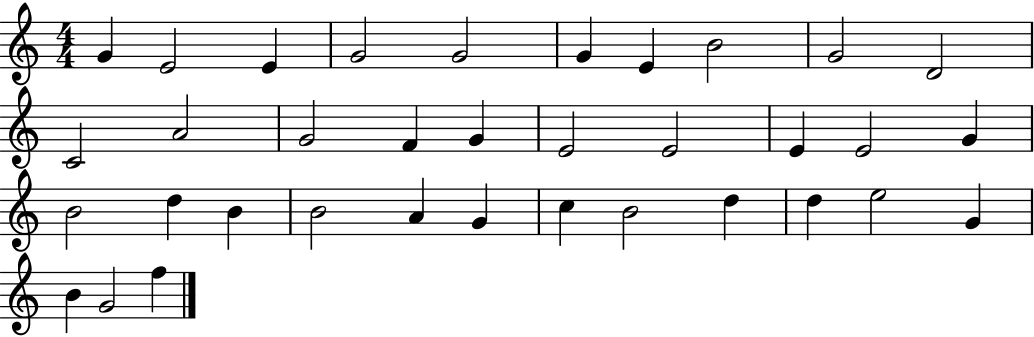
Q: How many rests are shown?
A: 0